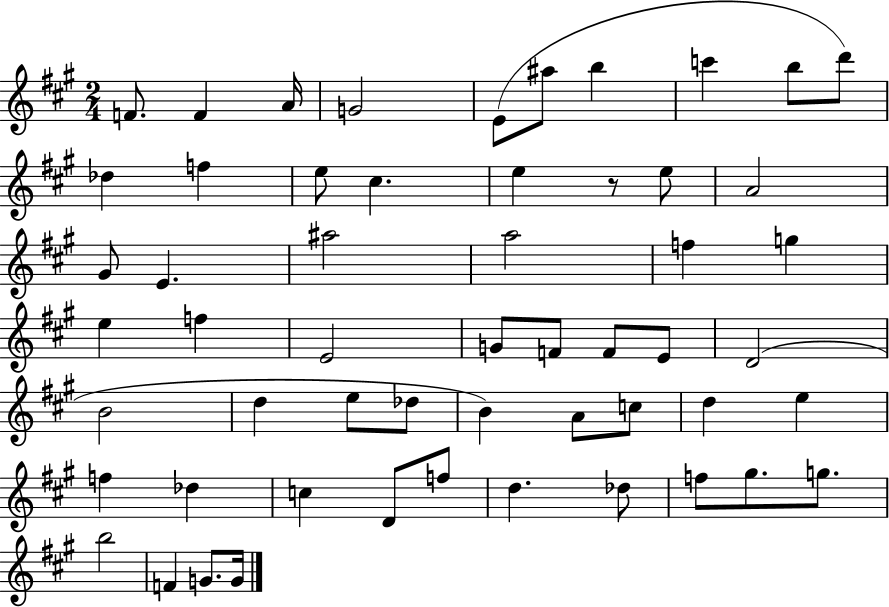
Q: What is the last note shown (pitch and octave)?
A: G4